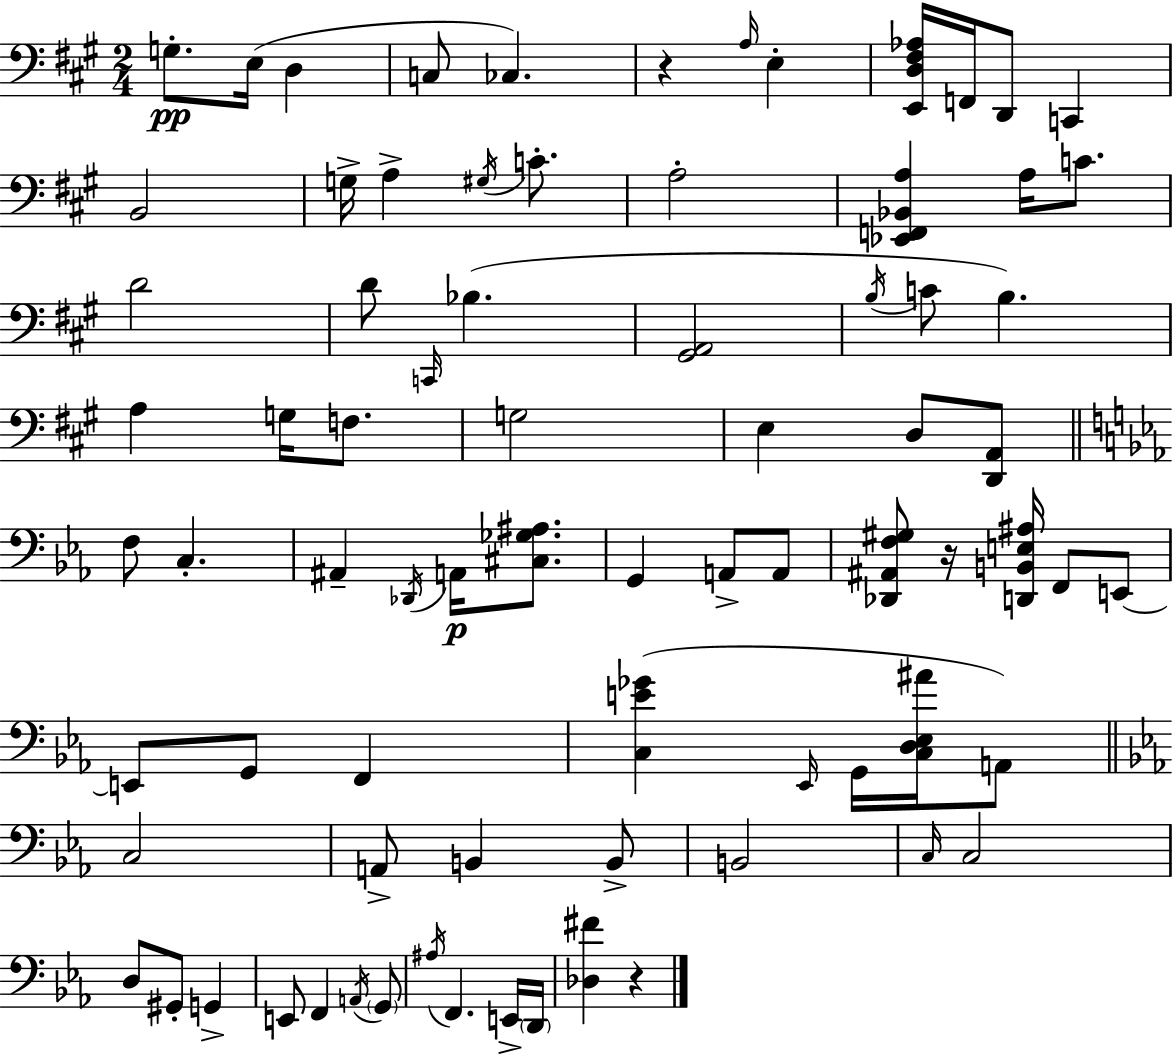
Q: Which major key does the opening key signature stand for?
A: A major